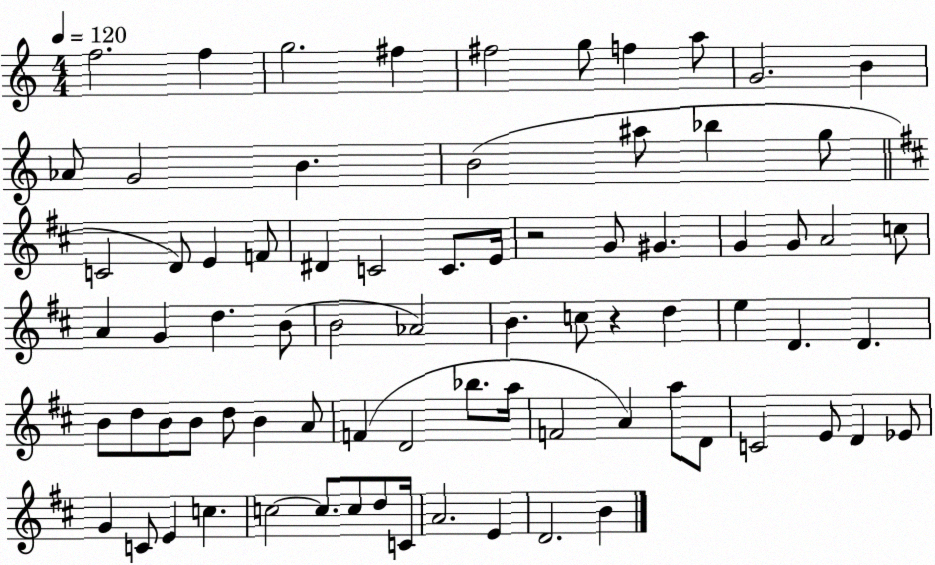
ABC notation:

X:1
T:
M:4/4
L:1/8
Q:1/4=120
K:C
f6 f2 | g6 ^f2 | ^f4 g =f2 a | G6 B2 |
_A G4 B3 | (B4 ^a _b2 g ||
K:D
=C4 D) E2 =F | ^D2 =C4 =C3/2 E/2 | z4 G ^G3 | G2 G A4 =c |
A2 G2 d3 (B | B4 _A4) | B3 =c z2 d2 | e2 D3 D3 |
B d B B d B2 A | (=F2 D4 _b3/2 a/2 | =F4 A2) a D | =C4 E D2 _E |
G2 =C E2 =c3 | =c4- =c3/2 =c d =C/2 | A6 E2 | D6 B2 |]